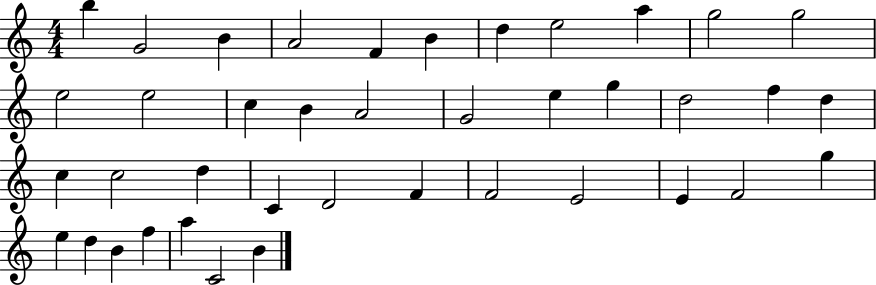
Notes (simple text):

B5/q G4/h B4/q A4/h F4/q B4/q D5/q E5/h A5/q G5/h G5/h E5/h E5/h C5/q B4/q A4/h G4/h E5/q G5/q D5/h F5/q D5/q C5/q C5/h D5/q C4/q D4/h F4/q F4/h E4/h E4/q F4/h G5/q E5/q D5/q B4/q F5/q A5/q C4/h B4/q